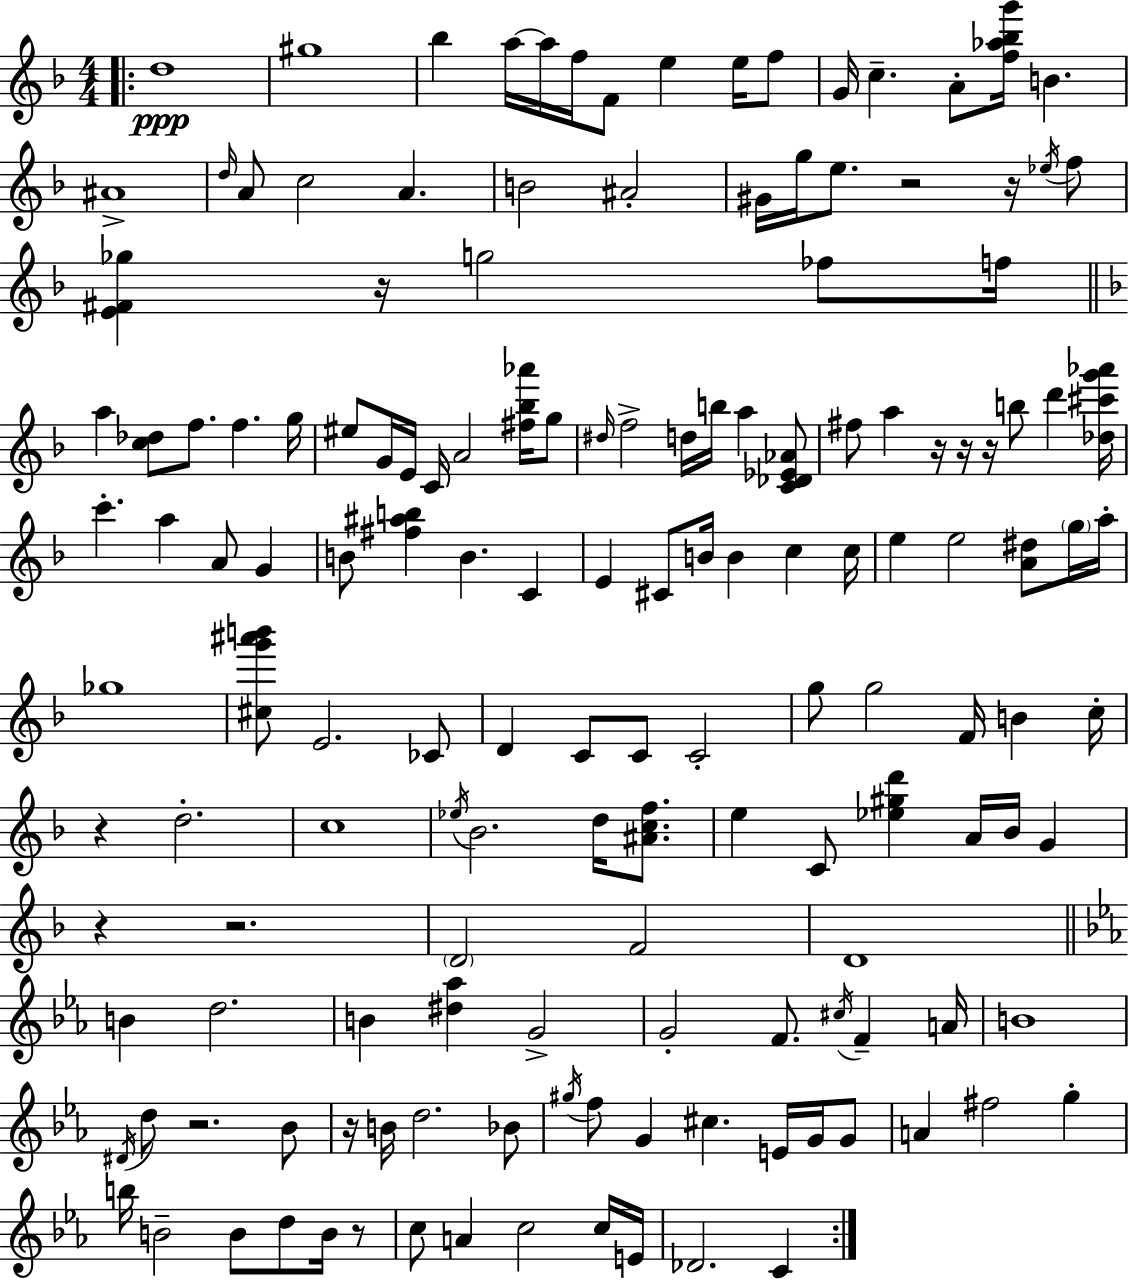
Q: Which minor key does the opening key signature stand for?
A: D minor